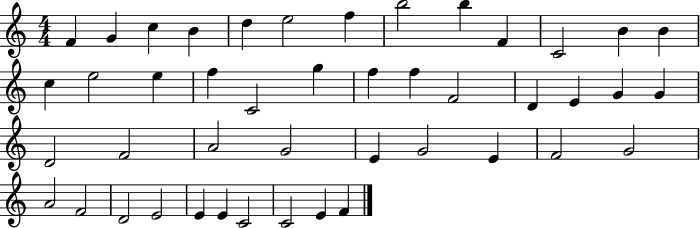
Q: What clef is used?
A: treble